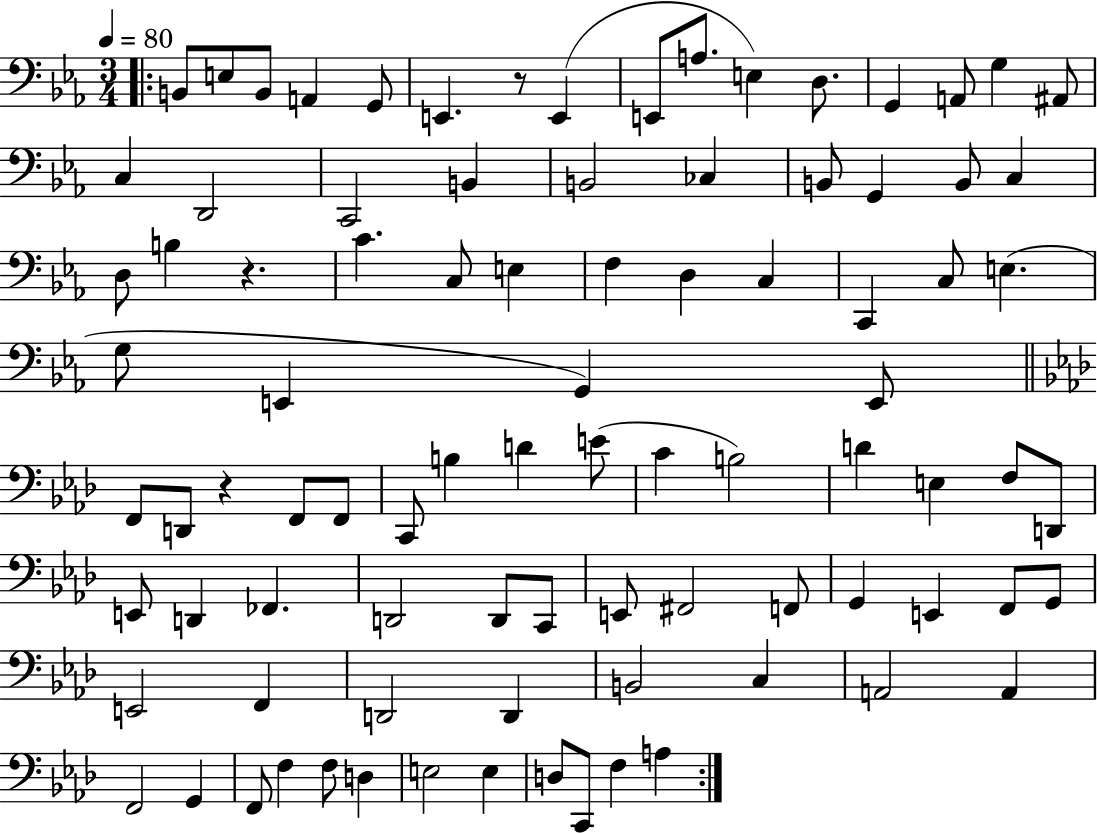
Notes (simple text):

B2/e E3/e B2/e A2/q G2/e E2/q. R/e E2/q E2/e A3/e. E3/q D3/e. G2/q A2/e G3/q A#2/e C3/q D2/h C2/h B2/q B2/h Cb3/q B2/e G2/q B2/e C3/q D3/e B3/q R/q. C4/q. C3/e E3/q F3/q D3/q C3/q C2/q C3/e E3/q. G3/e E2/q G2/q E2/e F2/e D2/e R/q F2/e F2/e C2/e B3/q D4/q E4/e C4/q B3/h D4/q E3/q F3/e D2/e E2/e D2/q Fb2/q. D2/h D2/e C2/e E2/e F#2/h F2/e G2/q E2/q F2/e G2/e E2/h F2/q D2/h D2/q B2/h C3/q A2/h A2/q F2/h G2/q F2/e F3/q F3/e D3/q E3/h E3/q D3/e C2/e F3/q A3/q